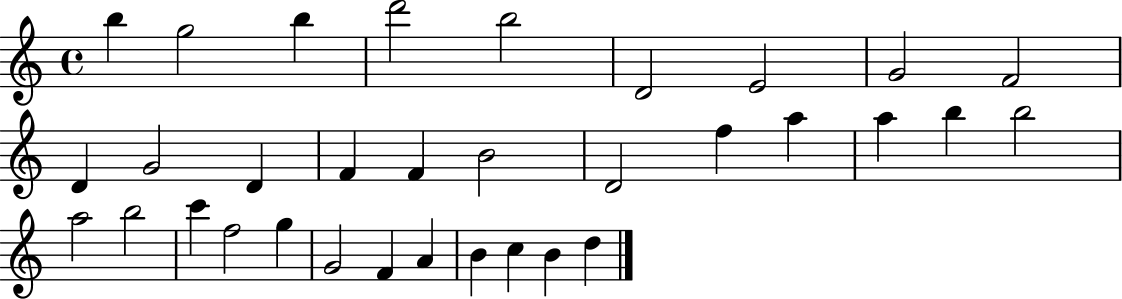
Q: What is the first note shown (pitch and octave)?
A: B5